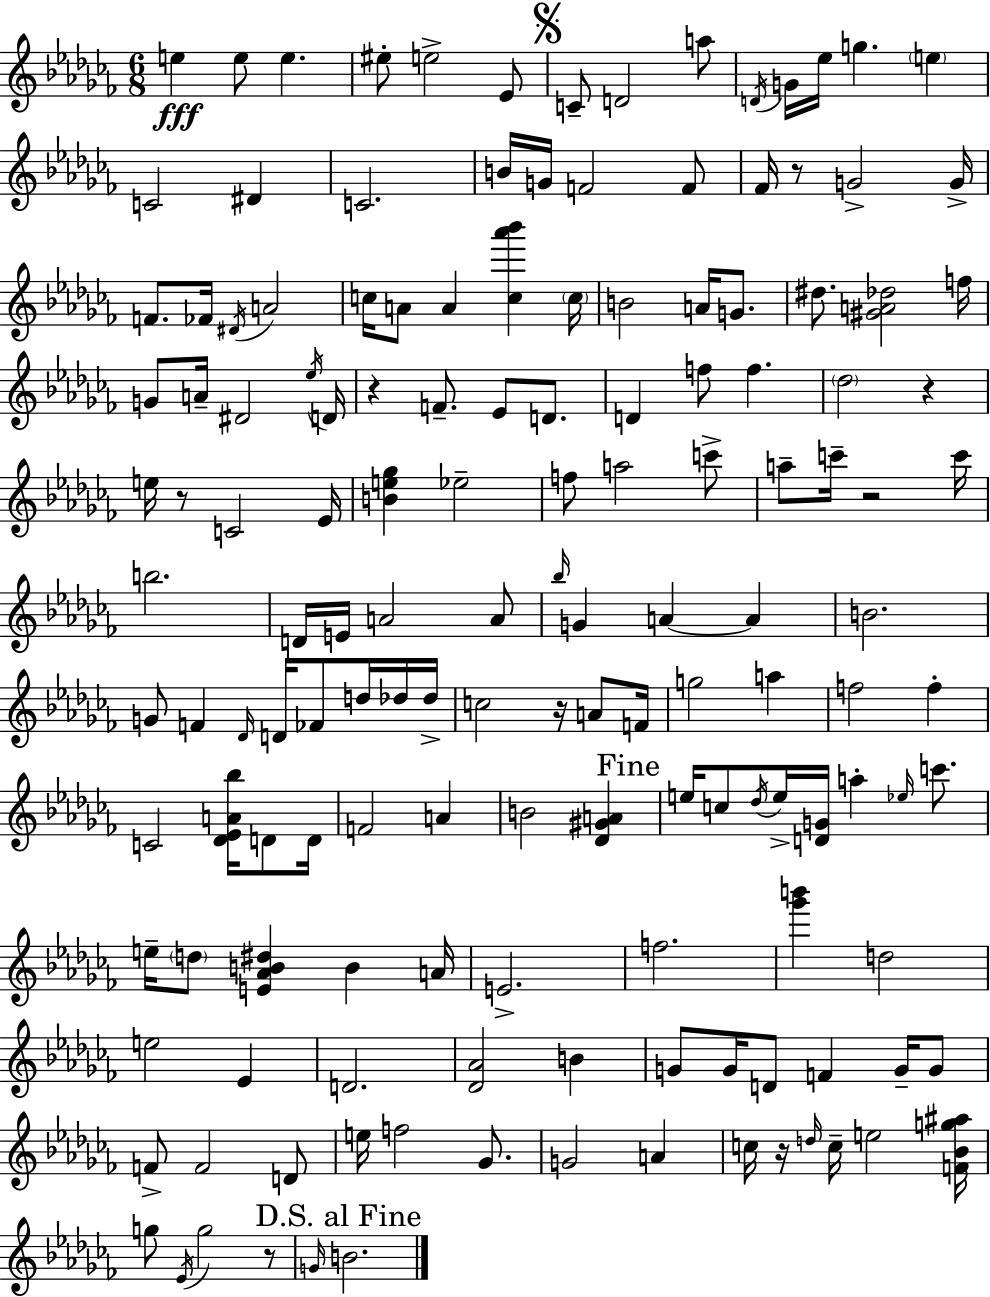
X:1
T:
M:6/8
L:1/8
K:Abm
!fff!=e2 =e =e3 | .^e !accent!=e4 _E !segno!| !tenuto!=C =D4 =a | {/=D/2} =G/2 e/2 =g3 =e2 |
=C4 ^D2 | =C6 | =B/2 =G/2 =F4 =F | F/2 z !accent!=G4 !accent!=G/2 |
=F3/2 _F/2 {/^D/2} =A4 | =c/2 =A =A2 [=c_a'b']2 =c/2 | =B4 =A/2 =G3/2 | ^d3/2 [^G=A_d]4 =f/2 |
=G !tenuto!=A/2 ^D4 {/e/2} =D/2 | z2 !tenuto!=F3/2 E =D3/2 | =D2 =f =f3 | d4 z2 |
=e/2 z =C4 _E/2 | [=B=eg]2 !tenuto!_e4 | =f =a4 !accent!=c' | !tenuto!=a !tenuto!=c'/2 z4 =c'/2 |
=b6 | =D/2 =E/2 =A4 =A | {b/2} =G2 =A2- =A2 | =B6 |
=G =F2 {D/2} =D/2 _F =d/2 _d/2 !accent!_d/2 | =c4 z/2 =A =F/2 | =g4 =a2 | =f4 .=f2 |
=C4 [DE=Ab]/2 =D =D/2 | =F4 =A2 | =B4 [D^G=A]2 "^Fine"| =e/2 =c {/d/2} !accent!=e/2 [=D=G]/2 .=a2 {_e/2} =c'3/2 |
!tenuto!=e/2 =d [=EA=B^d]2 =B2 =A/2 | !accent!=E6 | =f6 | [g'=b']2 =d4 |
=e4 _E2 | =D6 | [DA]4 =B2 | =G =G/2 =D =F2 !tenuto!=G/2 =G |
!accent!=F =F4 =D | =e/2 =f4 G3/2 | =G4 =A2 | =c/2 z/2 {=d/2} !tenuto!=c/2 =e4 [=FB=g^a]/2 |
=g {/E/2} =g4 z | {=G/2} =B6 "^D.S. al Fine"|]